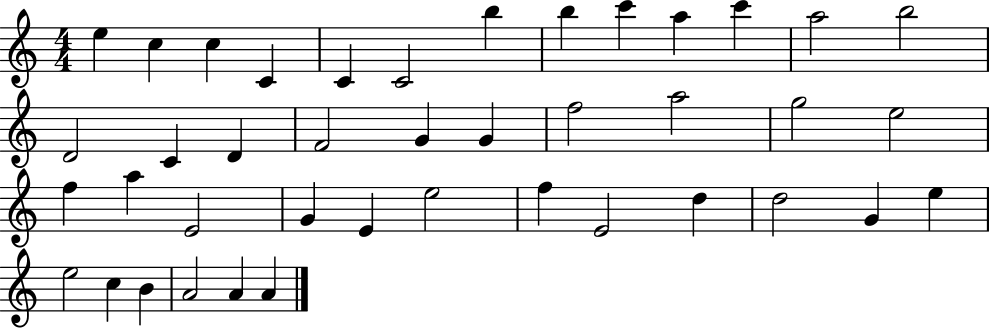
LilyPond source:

{
  \clef treble
  \numericTimeSignature
  \time 4/4
  \key c \major
  e''4 c''4 c''4 c'4 | c'4 c'2 b''4 | b''4 c'''4 a''4 c'''4 | a''2 b''2 | \break d'2 c'4 d'4 | f'2 g'4 g'4 | f''2 a''2 | g''2 e''2 | \break f''4 a''4 e'2 | g'4 e'4 e''2 | f''4 e'2 d''4 | d''2 g'4 e''4 | \break e''2 c''4 b'4 | a'2 a'4 a'4 | \bar "|."
}